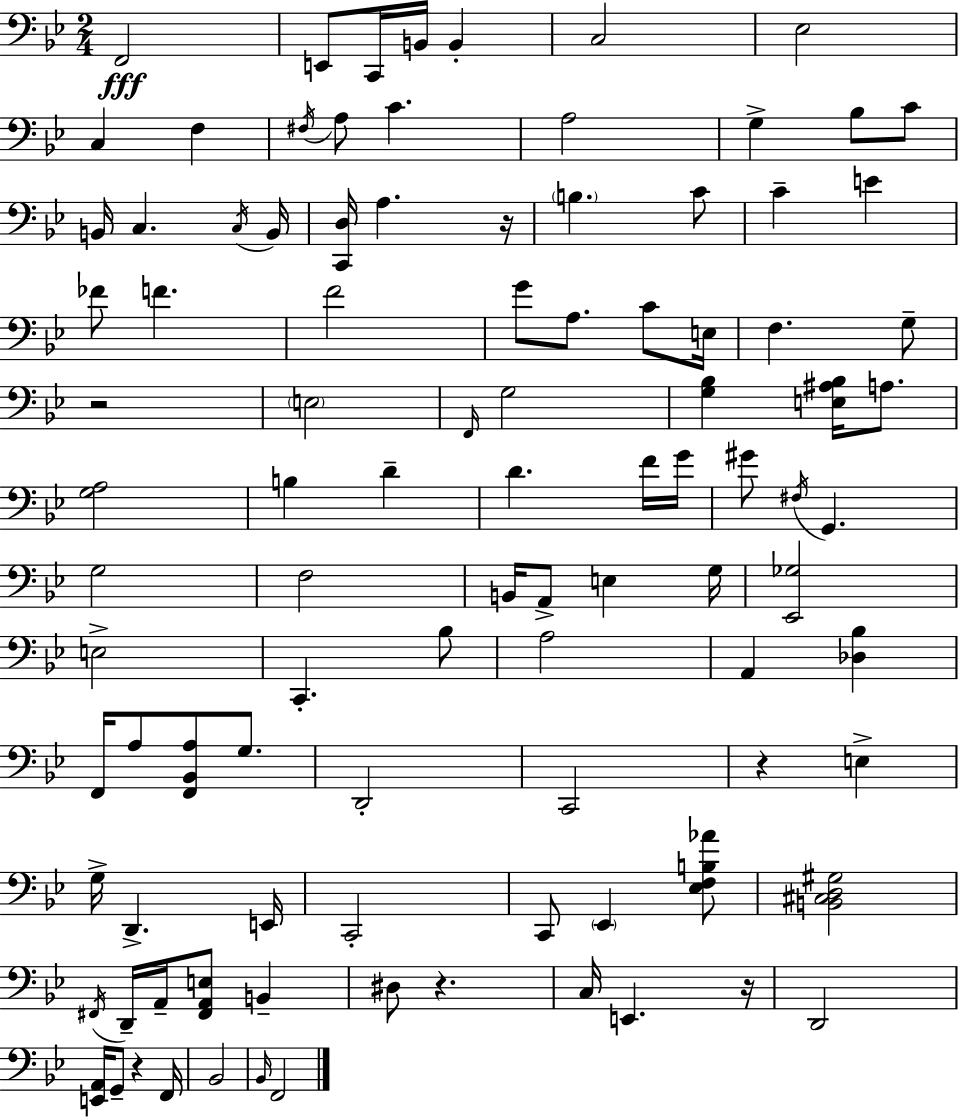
F2/h E2/e C2/s B2/s B2/q C3/h Eb3/h C3/q F3/q {F#3/s} A3/e C4/q. A3/h G3/q Bb3/e C4/e B2/s C3/q. {C3/s} B2/s [C2,D3]/s A3/q. R/s B3/q. C4/e C4/q E4/q Fb4/e F4/q. F4/h G4/e A3/e. C4/e E3/s F3/q. G3/e R/h E3/h {F2/s} G3/h [G3,Bb3]/q [E3,A#3,Bb3]/s A3/e. [G3,A3]/h B3/q D4/q D4/q. F4/s G4/s G#4/e {F#3/s} G2/q. G3/h F3/h B2/s A2/e E3/q G3/s [Eb2,Gb3]/h E3/h C2/q. Bb3/e A3/h A2/q [Db3,Bb3]/q F2/s A3/e [F2,Bb2,A3]/e G3/e. D2/h C2/h R/q E3/q G3/s D2/q. E2/s C2/h C2/e Eb2/q [Eb3,F3,B3,Ab4]/e [B2,C#3,D3,G#3]/h {F#2/s} D2/s A2/s [F#2,A2,E3]/e B2/q D#3/e R/q. C3/s E2/q. R/s D2/h [E2,A2]/s G2/e R/q F2/s Bb2/h {Bb2/s} F2/h